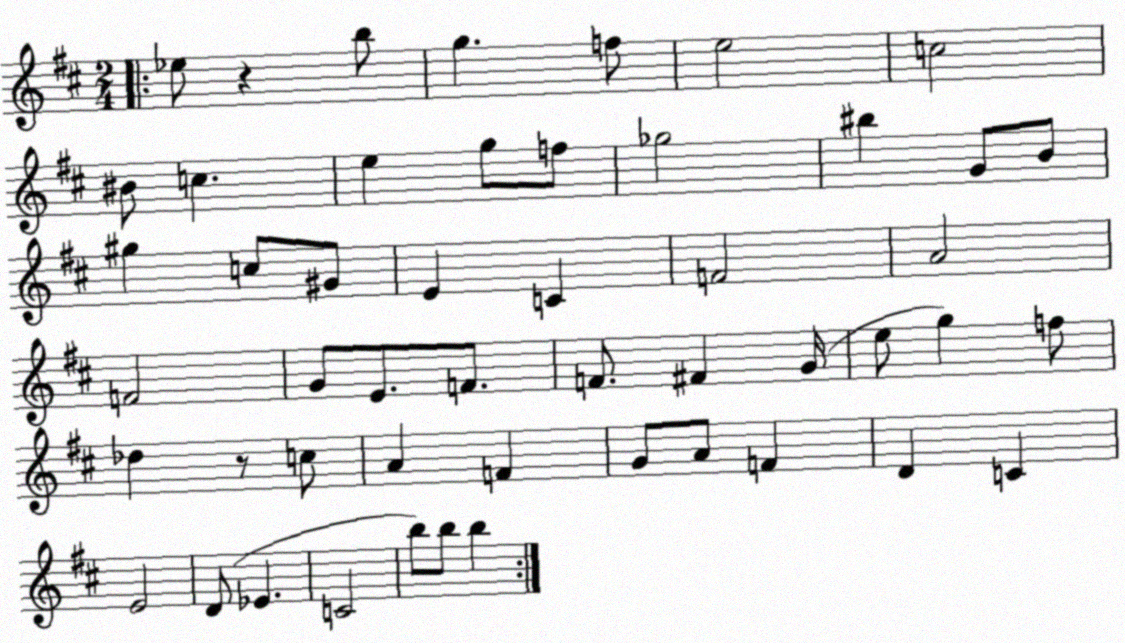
X:1
T:
M:2/4
L:1/8
K:D
|: _e z2 b | g3 =f | e4 | =c4 |
^B =c3 | e2 g =f | _g4 | ^b2 G =B |
^g2 =c ^G | E2 =C2 | =F4 | A4 |
=F4 | G E3/2 =F3/2 | =F3/2 ^F2 (G/2 | e g2) =f |
_d2 z =c | A2 =F2 | G A =F2 | D2 =C2 |
E4 | (D _E3 | =C4 | b) b b2 :|